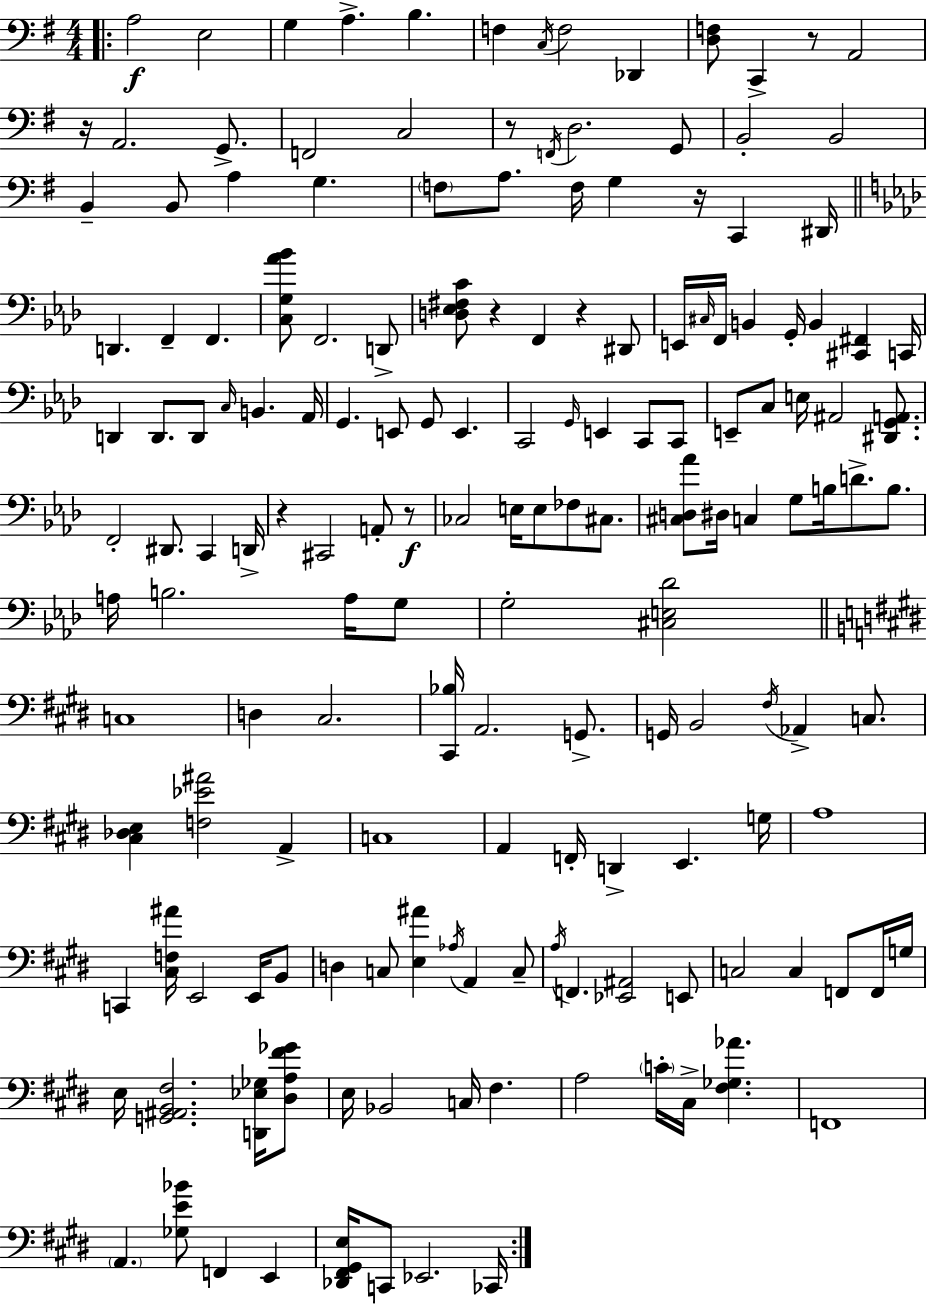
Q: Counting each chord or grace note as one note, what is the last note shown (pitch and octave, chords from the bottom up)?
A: Cb2